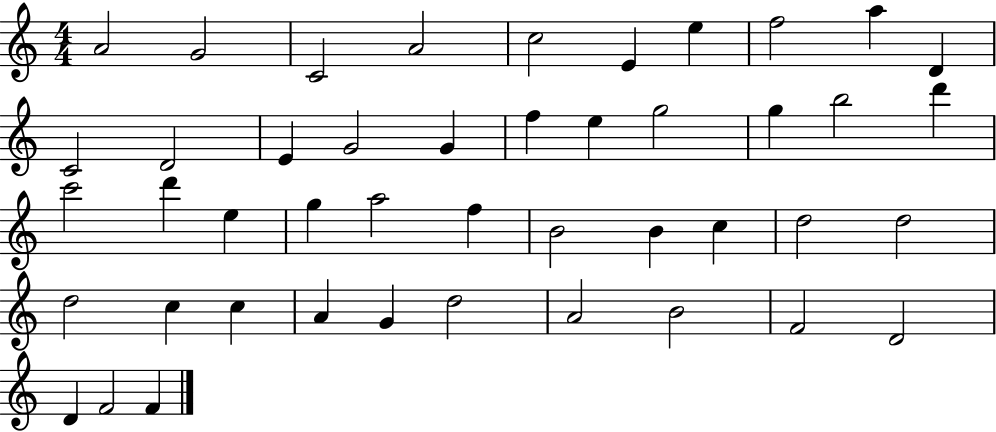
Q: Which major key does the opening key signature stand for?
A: C major